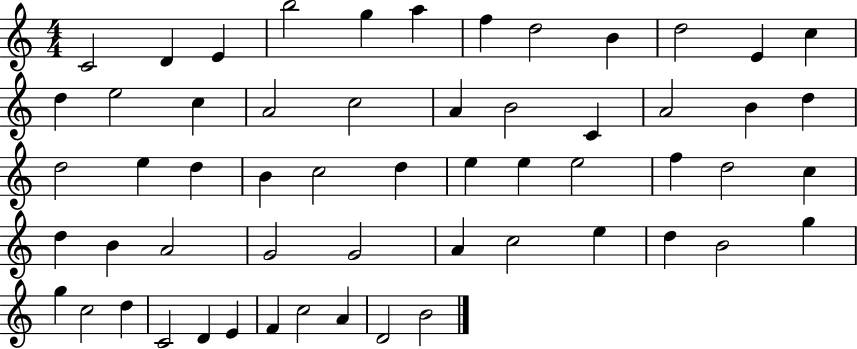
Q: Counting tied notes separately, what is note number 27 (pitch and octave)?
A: B4